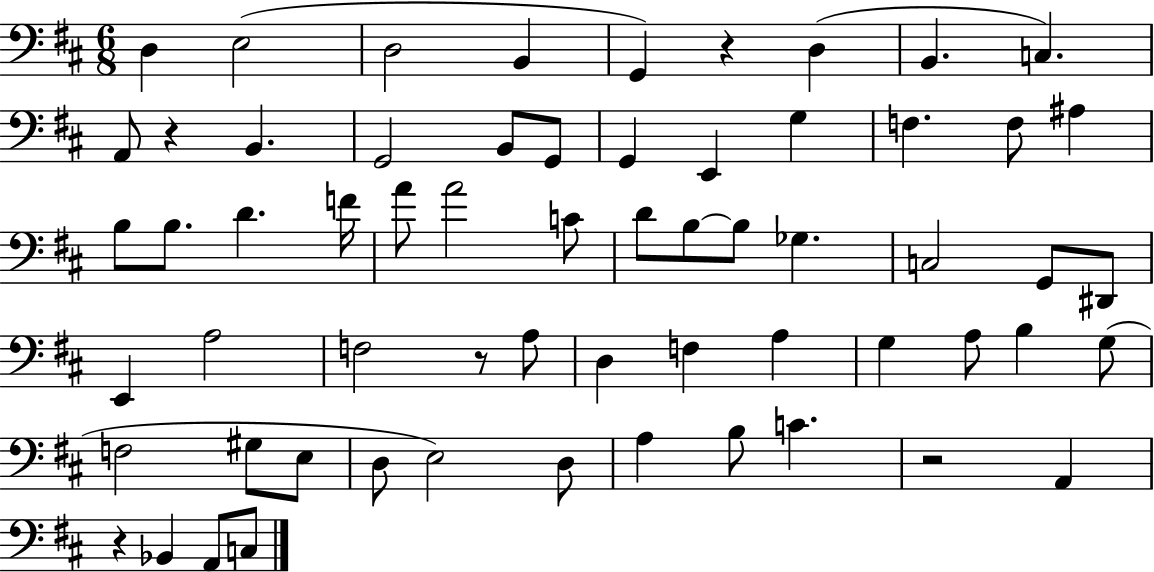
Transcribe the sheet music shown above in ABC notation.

X:1
T:
M:6/8
L:1/8
K:D clef=bass
D,2 (E,4 | D,4 B,,2 | G,,2) z2 (D,2 | B,,3 =C,3) |
A,, z2 B,,3 | G,,4 B,, G,, | G,,2 E,,2 G,2 | =F,3 =F, ^A,2 |
B, B,3/2 D3 =F/2 | A A4 =C | D B,- B, _G,3 | =C,4 G,, ^D,, |
E,,2 A,4 | =F,4 z A, | D,2 =F,2 A,2 | G,2 A, B,2 (G, |
=F,4 ^G, E, | D, E,4) D, | A,2 B, =C3 | z4 A,,2 |
z2 _B,,2 A,, =C, |]